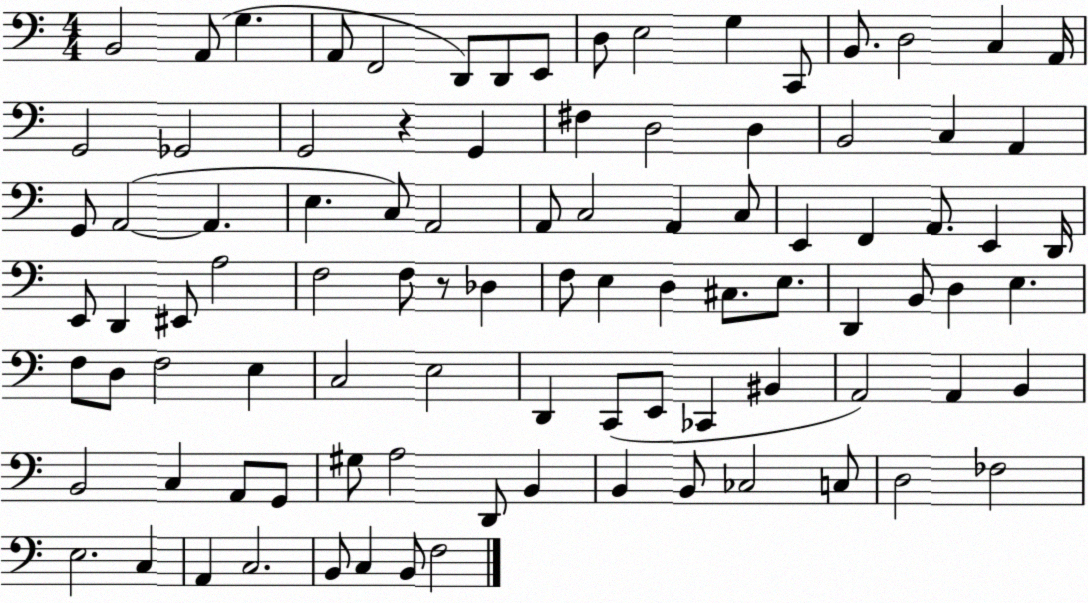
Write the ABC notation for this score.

X:1
T:
M:4/4
L:1/8
K:C clef=bass
B,,4 (A,, G,3 | A,, F,,4 D,,) D,, E,, | D, E,4 G,2 C,, | B,,3/2 D,4 C,2 A,,/2 |
G,,4 _G,,4 | G,,4 z2 G,,2 | ^F,2 D,4 D,2 | B,,4 C,2 A,,2 |
G,, (A,,4- A,,3 | E,3 C,) A,,4 | A,, C,4 A,,2 C, | E,,2 F,,2 A,,3/2 E,,2 D,,/2 |
E,, D,,2 ^E,, A,4 | F,4 F, z _D,2 | F, E,2 D,2 ^C,3/2 E,3/2 | D,,2 B,, D,2 E,3 |
F, D, F,4 E,2 | C,4 E,4 | D,,2 (C,, E,, _C,,2 ^B,,2 | A,,4) A,,2 B,,2 |
B,,4 C,2 A,, G,, | ^G, A,4 D,, B,,2 | B,,2 B,, _C,4 =C, | D,4 _F,4 |
E,6 C,2 | A,,2 C,6 | B,, C,2 B,, F,4 |]